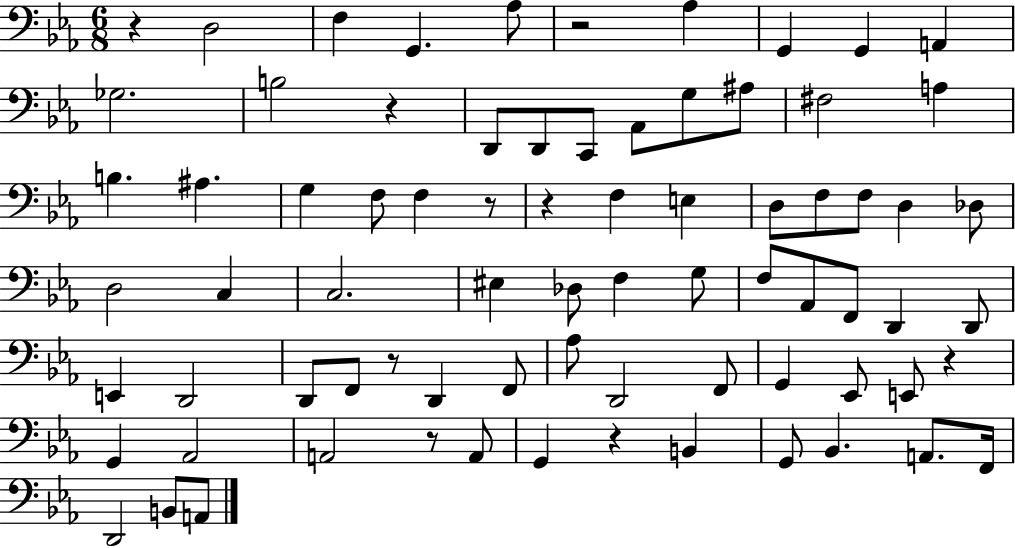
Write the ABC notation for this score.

X:1
T:
M:6/8
L:1/8
K:Eb clef=bass
z2 D,4 | F,2 G,,3 A, | z4 A,2 | G,,2 G,,2 =A,,2 |
_G,6 | =B,4 z2 | D,, D,, C,, A,, G, ^A, | ^F,4 =A,2 |
=B,3 ^A,3 | G,2 F, F,2 z | z2 F,2 =E,2 | D, F, F, D,2 _D, |
D,4 C,2 | C,6 | ^E,2 _D, F,2 G, | F, A,, F,, D,,2 D,, |
=E,,2 D,,4 | D,, F,, z D,,2 F,, | A, D,,4 F,, | G,,2 E,, =E,, z2 |
G,,2 A,,4 | =A,,4 z =A,, | G,,2 z2 =B,,2 | G,, B,,3 =A,,3/2 F,,/2 |
D,,4 =B,, =A,, |]